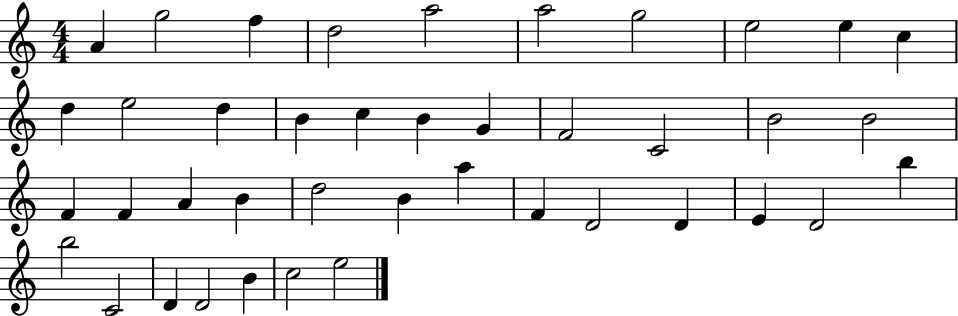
A4/q G5/h F5/q D5/h A5/h A5/h G5/h E5/h E5/q C5/q D5/q E5/h D5/q B4/q C5/q B4/q G4/q F4/h C4/h B4/h B4/h F4/q F4/q A4/q B4/q D5/h B4/q A5/q F4/q D4/h D4/q E4/q D4/h B5/q B5/h C4/h D4/q D4/h B4/q C5/h E5/h